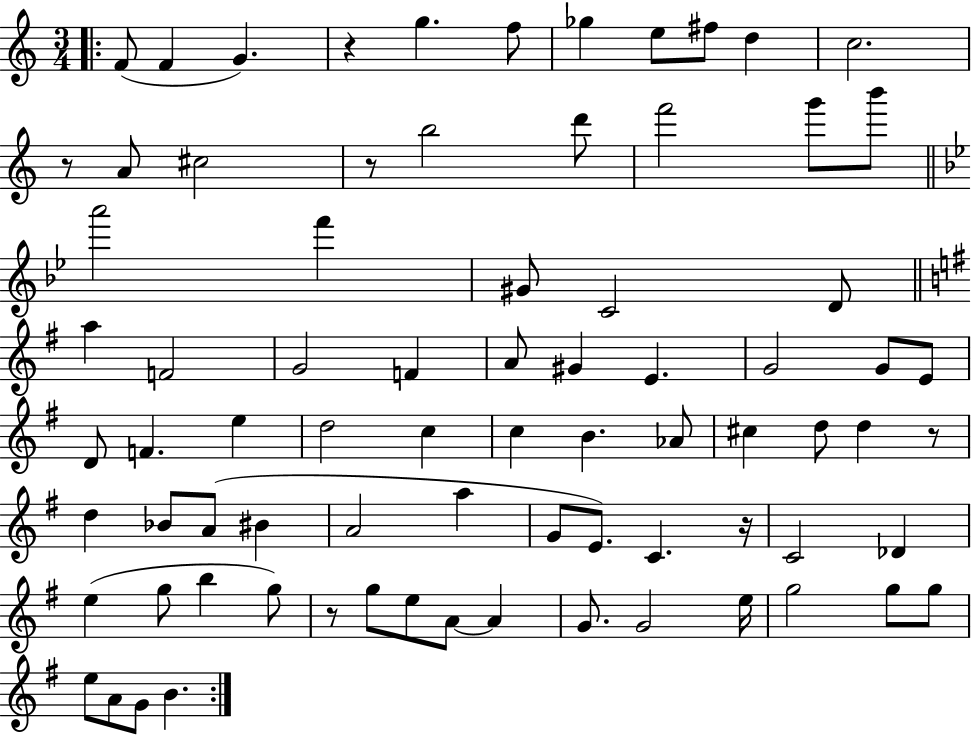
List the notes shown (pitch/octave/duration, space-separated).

F4/e F4/q G4/q. R/q G5/q. F5/e Gb5/q E5/e F#5/e D5/q C5/h. R/e A4/e C#5/h R/e B5/h D6/e F6/h G6/e B6/e A6/h F6/q G#4/e C4/h D4/e A5/q F4/h G4/h F4/q A4/e G#4/q E4/q. G4/h G4/e E4/e D4/e F4/q. E5/q D5/h C5/q C5/q B4/q. Ab4/e C#5/q D5/e D5/q R/e D5/q Bb4/e A4/e B#4/q A4/h A5/q G4/e E4/e. C4/q. R/s C4/h Db4/q E5/q G5/e B5/q G5/e R/e G5/e E5/e A4/e A4/q G4/e. G4/h E5/s G5/h G5/e G5/e E5/e A4/e G4/e B4/q.